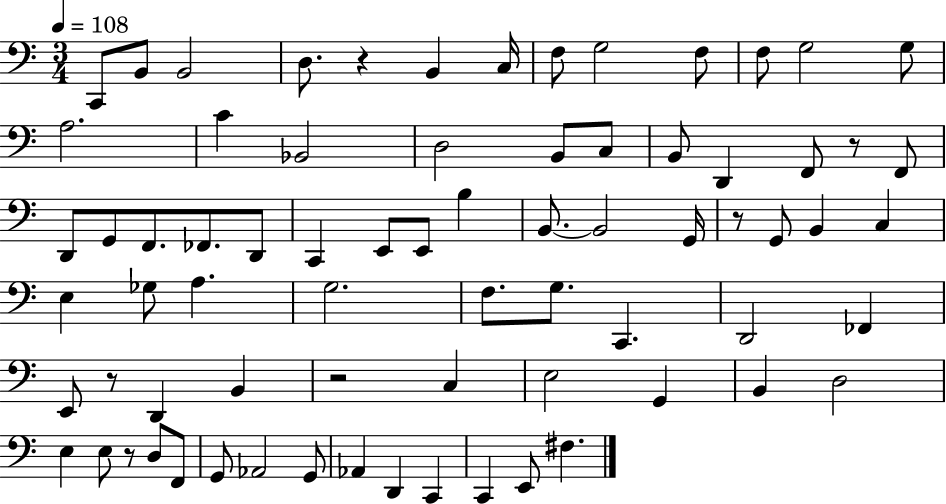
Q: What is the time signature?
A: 3/4